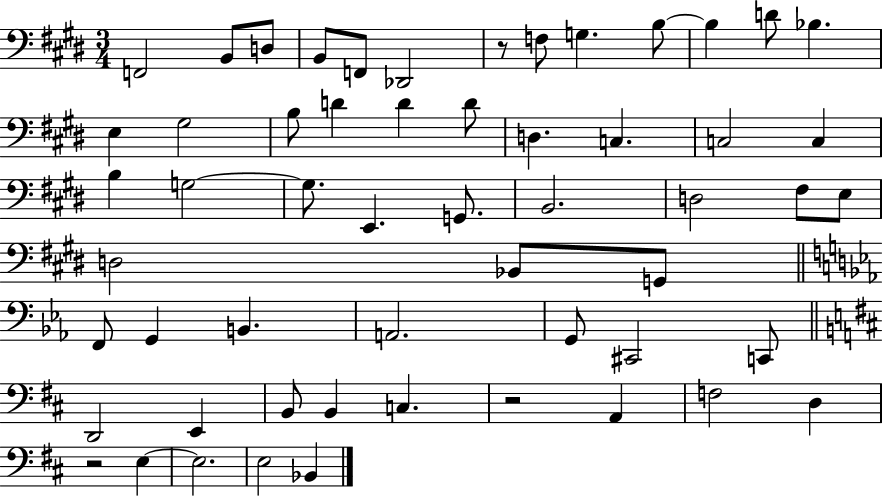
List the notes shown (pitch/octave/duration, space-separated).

F2/h B2/e D3/e B2/e F2/e Db2/h R/e F3/e G3/q. B3/e B3/q D4/e Bb3/q. E3/q G#3/h B3/e D4/q D4/q D4/e D3/q. C3/q. C3/h C3/q B3/q G3/h G3/e. E2/q. G2/e. B2/h. D3/h F#3/e E3/e D3/h Bb2/e G2/e F2/e G2/q B2/q. A2/h. G2/e C#2/h C2/e D2/h E2/q B2/e B2/q C3/q. R/h A2/q F3/h D3/q R/h E3/q E3/h. E3/h Bb2/q